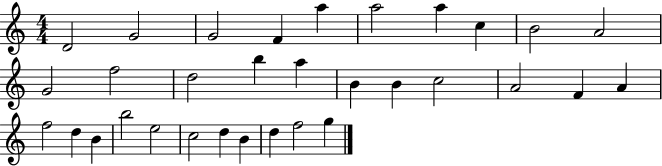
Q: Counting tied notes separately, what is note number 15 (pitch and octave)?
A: A5